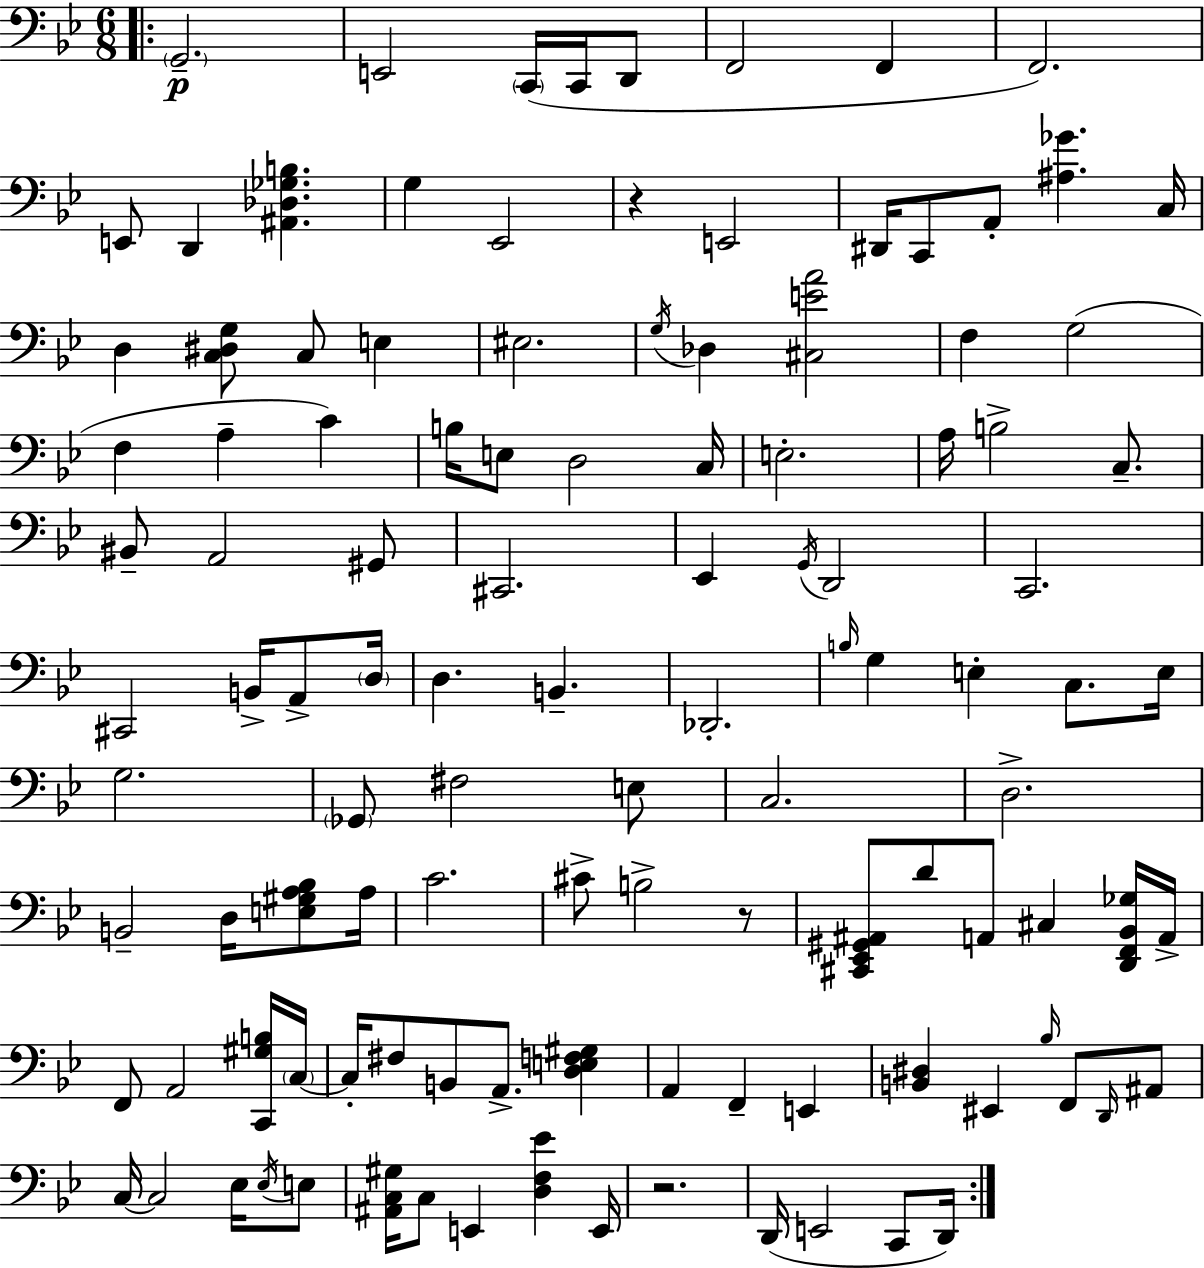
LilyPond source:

{
  \clef bass
  \numericTimeSignature
  \time 6/8
  \key bes \major
  \repeat volta 2 { \bar ".|:" \parenthesize g,2.--\p | e,2 \parenthesize c,16( c,16 d,8 | f,2 f,4 | f,2.) | \break e,8 d,4 <ais, des ges b>4. | g4 ees,2 | r4 e,2 | dis,16 c,8 a,8-. <ais ges'>4. c16 | \break d4 <c dis g>8 c8 e4 | eis2. | \acciaccatura { g16 } des4 <cis e' a'>2 | f4 g2( | \break f4 a4-- c'4) | b16 e8 d2 c16 | e2.-. | a16 b2-> c8.-- | \break bis,8-- a,2 gis,8 | cis,2. | ees,4 \acciaccatura { g,16 } d,2 | c,2. | \break cis,2 b,16-> a,8-> \parenthesize d16 | d4. b,4.-- | des,2.-. | \grace { b16 } g4 e4-. c8. e16 | \break g2. | \parenthesize ges,8 fis2 e8 | c2. | d2.-> | \break b,2-- d16 <e gis a bes>8 a16 | c'2. | cis'8-> b2-> r8 | <cis, ees, gis, ais,>8 d'8 a,8 cis4 <d, f, bes, ges>16 a,16-> | \break f,8 a,2 <c, gis b>16 \parenthesize c16~ | c16-. fis8 b,8 a,8.-> <d e f gis>4 | a,4 f,4-- e,4 | <b, dis>4 eis,4 \grace { bes16 } f,8 \grace { d,16 } ais,8 | \break c16~ c2 ees16 \acciaccatura { ees16 } e8 | <ais, c gis>16 c8 e,4 <d f ees'>4 e,16 | r2. | d,16( e,2 c,8 d,16) | \break }
}